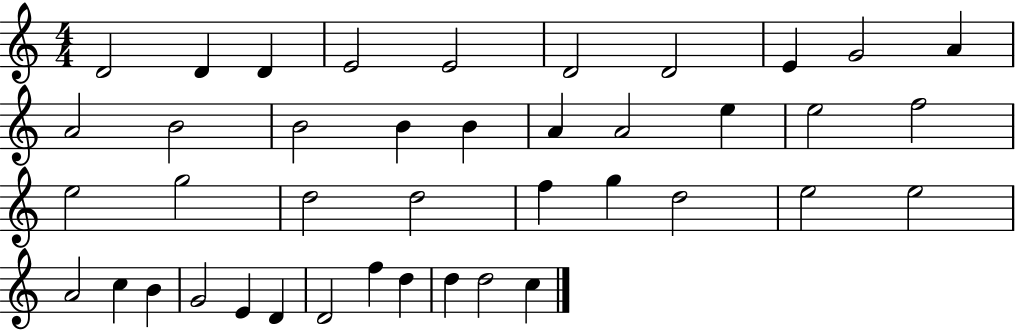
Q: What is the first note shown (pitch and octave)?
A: D4